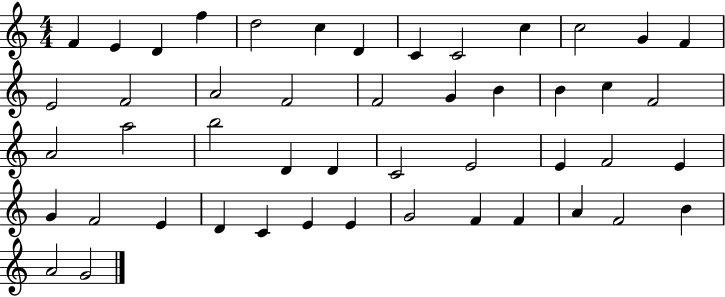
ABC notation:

X:1
T:
M:4/4
L:1/8
K:C
F2 E2 D2 f2 | d4 c2 D2 | C2 C4 c2 | c4 G2 F2 |
E4 F4 | A4 F4 | F4 G2 B2 | B2 c2 F4 |
A4 a4 | b4 D2 D2 | C4 E4 | E2 F4 E2 |
G2 F4 E2 | D2 C2 E2 E2 | G4 F2 F2 | A2 F4 B2 |
A4 G4 |]